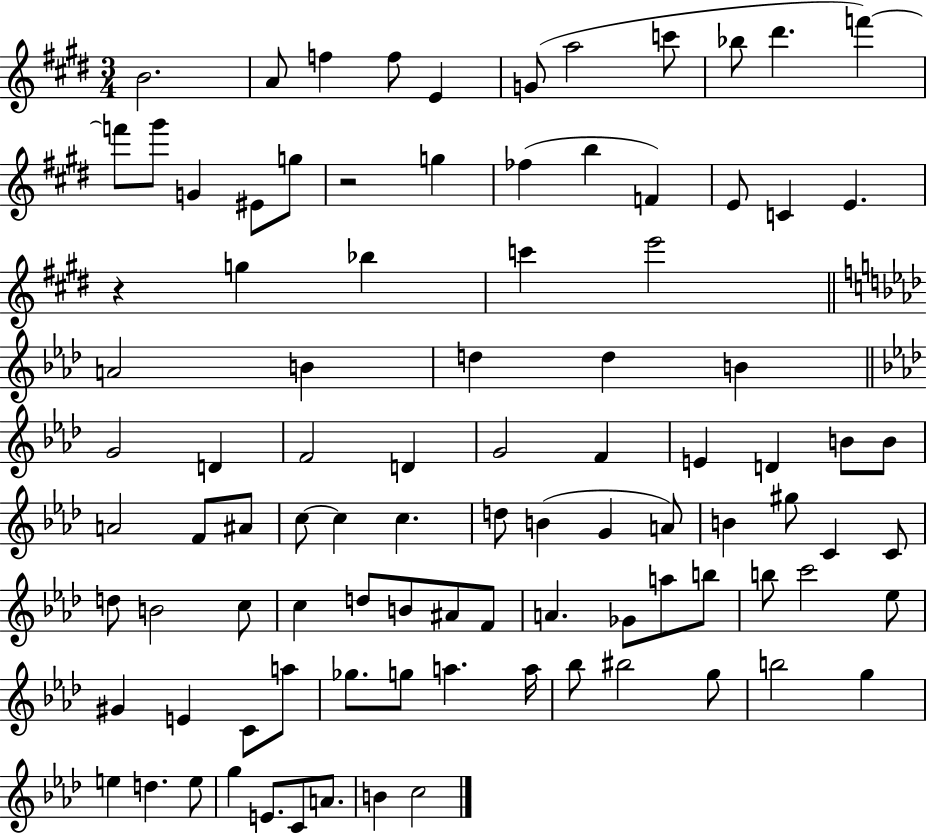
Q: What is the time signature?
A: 3/4